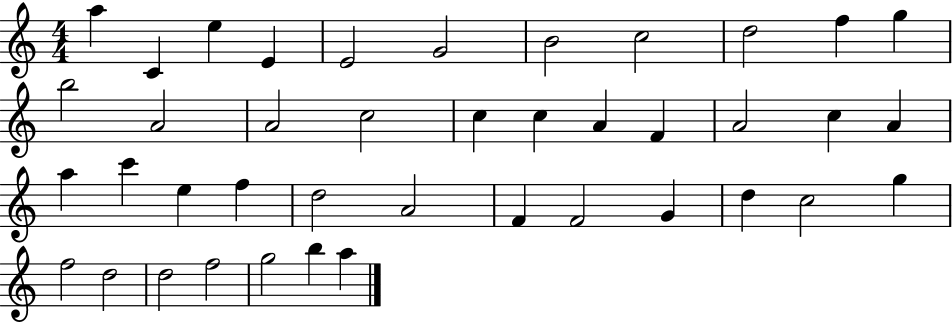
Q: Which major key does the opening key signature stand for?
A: C major